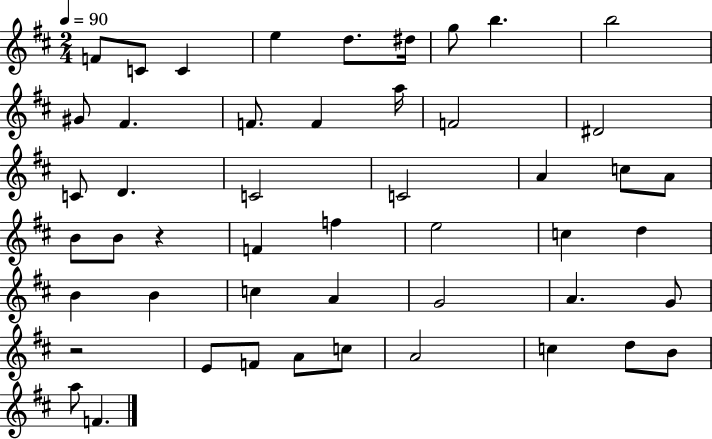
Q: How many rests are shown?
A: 2